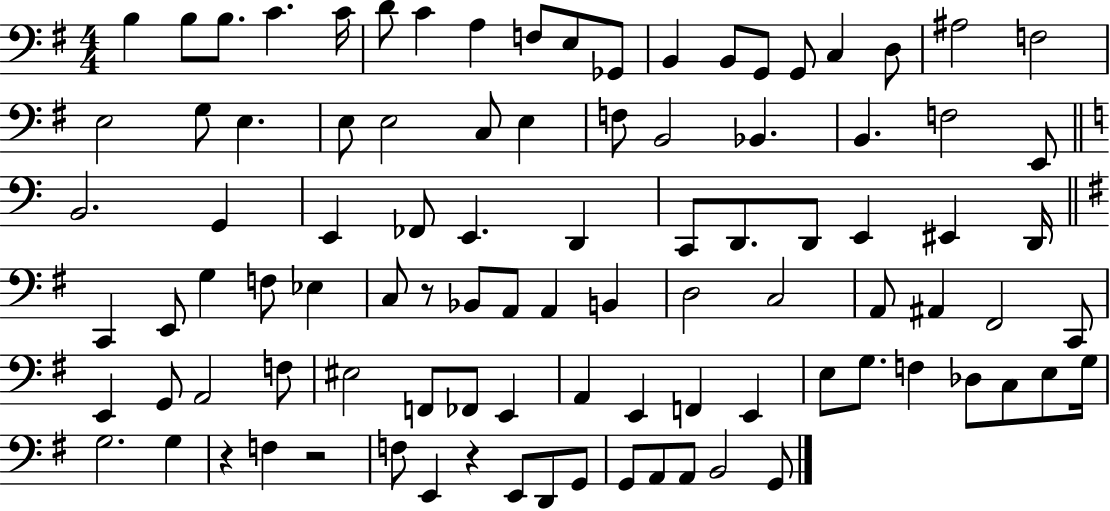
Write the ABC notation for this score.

X:1
T:
M:4/4
L:1/8
K:G clef=bass
B,2 B, B,3/2 C3 C/2 | D C2 A,2 =F, E, _G,, | B,,2 B,, G,, G,, C,2 D, | ^A,4 =F,4 |
E,4 G, E,3 | E, E,4 C, E,2 | =F, B,,4 _B,,3 | B,,3 =F,4 E,, ||
K:C clef=bass
B,,6 G,,2 | E,,2 _F,, E,,3 D,,2 | C,, D,,3/2 D,, E,,2 ^E,,2 D,,/2 ||
K:G clef=bass
C,,2 E,, G,2 =F, _E,2 | C, z _B,, A,, A,,2 =B,,2 | D,4 C,4 | A,, ^A,,2 F,,4 C,, |
E,,2 G,, A,,4 =F, | ^E,4 =F,, _F,, =E,,2 | A,,2 E,,2 =F,,2 E,,2 | E, G,3/2 =F,2 _D, C, E, G,/2 |
G,6 G,2 | z2 =F,2 z4 | =F, E,,2 z2 E,, D,, G,, | G,, A,, A,, B,,4 G,, |]